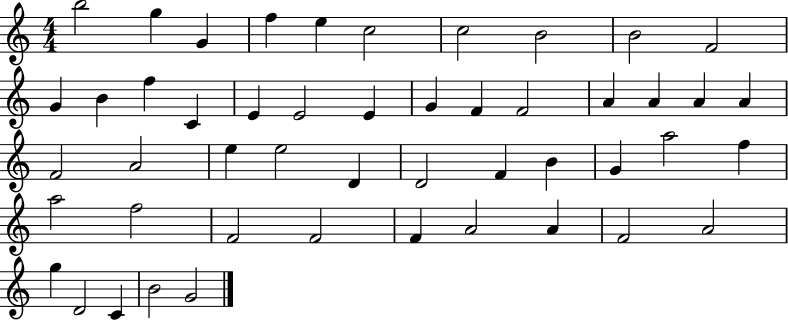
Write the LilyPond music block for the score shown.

{
  \clef treble
  \numericTimeSignature
  \time 4/4
  \key c \major
  b''2 g''4 g'4 | f''4 e''4 c''2 | c''2 b'2 | b'2 f'2 | \break g'4 b'4 f''4 c'4 | e'4 e'2 e'4 | g'4 f'4 f'2 | a'4 a'4 a'4 a'4 | \break f'2 a'2 | e''4 e''2 d'4 | d'2 f'4 b'4 | g'4 a''2 f''4 | \break a''2 f''2 | f'2 f'2 | f'4 a'2 a'4 | f'2 a'2 | \break g''4 d'2 c'4 | b'2 g'2 | \bar "|."
}